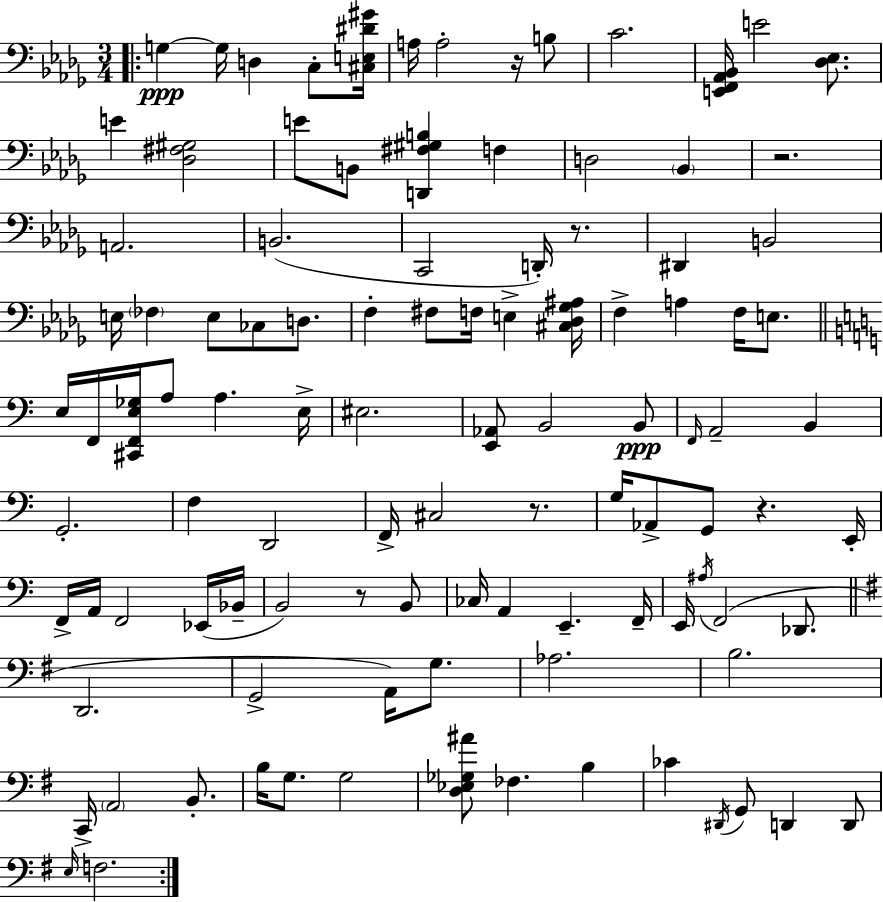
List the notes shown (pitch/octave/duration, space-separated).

G3/q G3/s D3/q C3/e [C#3,E3,D#4,G#4]/s A3/s A3/h R/s B3/e C4/h. [E2,F2,Ab2,Bb2]/s E4/h [Db3,Eb3]/e. E4/q [Db3,F#3,G#3]/h E4/e B2/e [D2,F#3,G#3,B3]/q F3/q D3/h Bb2/q R/h. A2/h. B2/h. C2/h D2/s R/e. D#2/q B2/h E3/s Fb3/q E3/e Cb3/e D3/e. F3/q F#3/e F3/s E3/q [C#3,Db3,Gb3,A#3]/s F3/q A3/q F3/s E3/e. E3/s F2/s [C#2,F2,E3,Gb3]/s A3/e A3/q. E3/s E#3/h. [E2,Ab2]/e B2/h B2/e {F2/s} A2/h B2/q G2/h. F3/q D2/h F2/s C#3/h R/e. G3/s Ab2/e G2/e R/q. E2/s F2/s A2/s F2/h Eb2/s Bb2/s B2/h R/e B2/e Cb3/s A2/q E2/q. F2/s E2/s {A#3/s} F2/h Db2/e. D2/h. G2/h A2/s G3/e. Ab3/h. B3/h. C2/s A2/h B2/e. B3/s G3/e. G3/h [D3,Eb3,Gb3,A#4]/e Fb3/q. B3/q Cb4/q {D#2/s} G2/e D2/q D2/e {E3/s} F3/h.